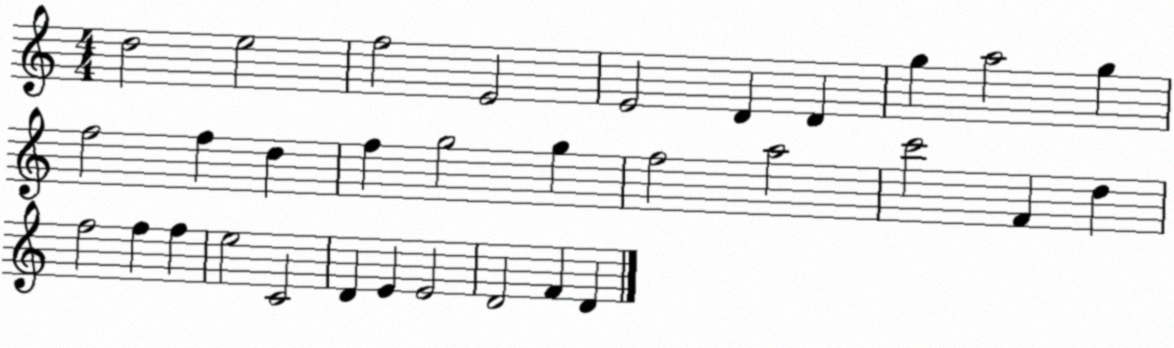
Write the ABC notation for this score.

X:1
T:
M:4/4
L:1/8
K:C
d4 e4 | f4 E4 | E4 D2 D2 | g2 a4 g2 |
f4 f2 d2 | f2 g4 g2 | f4 a4 | c'4 F2 d2 |
f4 f2 f2 | e4 C4 | D2 E2 E4 | D4 F2 D2 |]